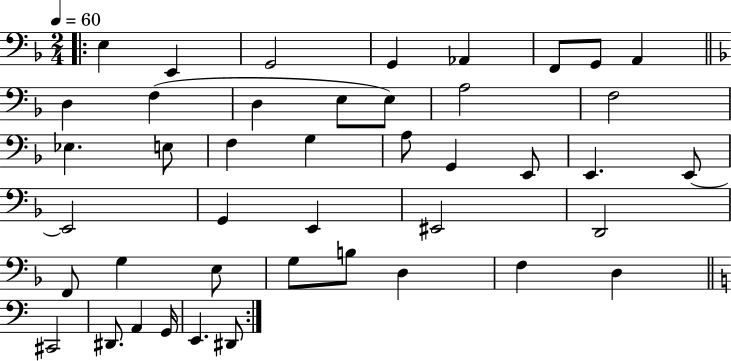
{
  \clef bass
  \numericTimeSignature
  \time 2/4
  \key f \major
  \tempo 4 = 60
  \repeat volta 2 { \bar ".|:" e4 e,4 | g,2 | g,4 aes,4 | f,8 g,8 a,4 | \break \bar "||" \break \key f \major d4 f4( | d4 e8 e8) | a2 | f2 | \break ees4. e8 | f4 g4 | a8 g,4 e,8 | e,4. e,8~ | \break e,2 | g,4 e,4 | eis,2 | d,2 | \break f,8 g4 e8 | g8 b8 d4 | f4 d4 | \bar "||" \break \key c \major cis,2 | dis,8. a,4 g,16 | e,4. dis,8 | }
}